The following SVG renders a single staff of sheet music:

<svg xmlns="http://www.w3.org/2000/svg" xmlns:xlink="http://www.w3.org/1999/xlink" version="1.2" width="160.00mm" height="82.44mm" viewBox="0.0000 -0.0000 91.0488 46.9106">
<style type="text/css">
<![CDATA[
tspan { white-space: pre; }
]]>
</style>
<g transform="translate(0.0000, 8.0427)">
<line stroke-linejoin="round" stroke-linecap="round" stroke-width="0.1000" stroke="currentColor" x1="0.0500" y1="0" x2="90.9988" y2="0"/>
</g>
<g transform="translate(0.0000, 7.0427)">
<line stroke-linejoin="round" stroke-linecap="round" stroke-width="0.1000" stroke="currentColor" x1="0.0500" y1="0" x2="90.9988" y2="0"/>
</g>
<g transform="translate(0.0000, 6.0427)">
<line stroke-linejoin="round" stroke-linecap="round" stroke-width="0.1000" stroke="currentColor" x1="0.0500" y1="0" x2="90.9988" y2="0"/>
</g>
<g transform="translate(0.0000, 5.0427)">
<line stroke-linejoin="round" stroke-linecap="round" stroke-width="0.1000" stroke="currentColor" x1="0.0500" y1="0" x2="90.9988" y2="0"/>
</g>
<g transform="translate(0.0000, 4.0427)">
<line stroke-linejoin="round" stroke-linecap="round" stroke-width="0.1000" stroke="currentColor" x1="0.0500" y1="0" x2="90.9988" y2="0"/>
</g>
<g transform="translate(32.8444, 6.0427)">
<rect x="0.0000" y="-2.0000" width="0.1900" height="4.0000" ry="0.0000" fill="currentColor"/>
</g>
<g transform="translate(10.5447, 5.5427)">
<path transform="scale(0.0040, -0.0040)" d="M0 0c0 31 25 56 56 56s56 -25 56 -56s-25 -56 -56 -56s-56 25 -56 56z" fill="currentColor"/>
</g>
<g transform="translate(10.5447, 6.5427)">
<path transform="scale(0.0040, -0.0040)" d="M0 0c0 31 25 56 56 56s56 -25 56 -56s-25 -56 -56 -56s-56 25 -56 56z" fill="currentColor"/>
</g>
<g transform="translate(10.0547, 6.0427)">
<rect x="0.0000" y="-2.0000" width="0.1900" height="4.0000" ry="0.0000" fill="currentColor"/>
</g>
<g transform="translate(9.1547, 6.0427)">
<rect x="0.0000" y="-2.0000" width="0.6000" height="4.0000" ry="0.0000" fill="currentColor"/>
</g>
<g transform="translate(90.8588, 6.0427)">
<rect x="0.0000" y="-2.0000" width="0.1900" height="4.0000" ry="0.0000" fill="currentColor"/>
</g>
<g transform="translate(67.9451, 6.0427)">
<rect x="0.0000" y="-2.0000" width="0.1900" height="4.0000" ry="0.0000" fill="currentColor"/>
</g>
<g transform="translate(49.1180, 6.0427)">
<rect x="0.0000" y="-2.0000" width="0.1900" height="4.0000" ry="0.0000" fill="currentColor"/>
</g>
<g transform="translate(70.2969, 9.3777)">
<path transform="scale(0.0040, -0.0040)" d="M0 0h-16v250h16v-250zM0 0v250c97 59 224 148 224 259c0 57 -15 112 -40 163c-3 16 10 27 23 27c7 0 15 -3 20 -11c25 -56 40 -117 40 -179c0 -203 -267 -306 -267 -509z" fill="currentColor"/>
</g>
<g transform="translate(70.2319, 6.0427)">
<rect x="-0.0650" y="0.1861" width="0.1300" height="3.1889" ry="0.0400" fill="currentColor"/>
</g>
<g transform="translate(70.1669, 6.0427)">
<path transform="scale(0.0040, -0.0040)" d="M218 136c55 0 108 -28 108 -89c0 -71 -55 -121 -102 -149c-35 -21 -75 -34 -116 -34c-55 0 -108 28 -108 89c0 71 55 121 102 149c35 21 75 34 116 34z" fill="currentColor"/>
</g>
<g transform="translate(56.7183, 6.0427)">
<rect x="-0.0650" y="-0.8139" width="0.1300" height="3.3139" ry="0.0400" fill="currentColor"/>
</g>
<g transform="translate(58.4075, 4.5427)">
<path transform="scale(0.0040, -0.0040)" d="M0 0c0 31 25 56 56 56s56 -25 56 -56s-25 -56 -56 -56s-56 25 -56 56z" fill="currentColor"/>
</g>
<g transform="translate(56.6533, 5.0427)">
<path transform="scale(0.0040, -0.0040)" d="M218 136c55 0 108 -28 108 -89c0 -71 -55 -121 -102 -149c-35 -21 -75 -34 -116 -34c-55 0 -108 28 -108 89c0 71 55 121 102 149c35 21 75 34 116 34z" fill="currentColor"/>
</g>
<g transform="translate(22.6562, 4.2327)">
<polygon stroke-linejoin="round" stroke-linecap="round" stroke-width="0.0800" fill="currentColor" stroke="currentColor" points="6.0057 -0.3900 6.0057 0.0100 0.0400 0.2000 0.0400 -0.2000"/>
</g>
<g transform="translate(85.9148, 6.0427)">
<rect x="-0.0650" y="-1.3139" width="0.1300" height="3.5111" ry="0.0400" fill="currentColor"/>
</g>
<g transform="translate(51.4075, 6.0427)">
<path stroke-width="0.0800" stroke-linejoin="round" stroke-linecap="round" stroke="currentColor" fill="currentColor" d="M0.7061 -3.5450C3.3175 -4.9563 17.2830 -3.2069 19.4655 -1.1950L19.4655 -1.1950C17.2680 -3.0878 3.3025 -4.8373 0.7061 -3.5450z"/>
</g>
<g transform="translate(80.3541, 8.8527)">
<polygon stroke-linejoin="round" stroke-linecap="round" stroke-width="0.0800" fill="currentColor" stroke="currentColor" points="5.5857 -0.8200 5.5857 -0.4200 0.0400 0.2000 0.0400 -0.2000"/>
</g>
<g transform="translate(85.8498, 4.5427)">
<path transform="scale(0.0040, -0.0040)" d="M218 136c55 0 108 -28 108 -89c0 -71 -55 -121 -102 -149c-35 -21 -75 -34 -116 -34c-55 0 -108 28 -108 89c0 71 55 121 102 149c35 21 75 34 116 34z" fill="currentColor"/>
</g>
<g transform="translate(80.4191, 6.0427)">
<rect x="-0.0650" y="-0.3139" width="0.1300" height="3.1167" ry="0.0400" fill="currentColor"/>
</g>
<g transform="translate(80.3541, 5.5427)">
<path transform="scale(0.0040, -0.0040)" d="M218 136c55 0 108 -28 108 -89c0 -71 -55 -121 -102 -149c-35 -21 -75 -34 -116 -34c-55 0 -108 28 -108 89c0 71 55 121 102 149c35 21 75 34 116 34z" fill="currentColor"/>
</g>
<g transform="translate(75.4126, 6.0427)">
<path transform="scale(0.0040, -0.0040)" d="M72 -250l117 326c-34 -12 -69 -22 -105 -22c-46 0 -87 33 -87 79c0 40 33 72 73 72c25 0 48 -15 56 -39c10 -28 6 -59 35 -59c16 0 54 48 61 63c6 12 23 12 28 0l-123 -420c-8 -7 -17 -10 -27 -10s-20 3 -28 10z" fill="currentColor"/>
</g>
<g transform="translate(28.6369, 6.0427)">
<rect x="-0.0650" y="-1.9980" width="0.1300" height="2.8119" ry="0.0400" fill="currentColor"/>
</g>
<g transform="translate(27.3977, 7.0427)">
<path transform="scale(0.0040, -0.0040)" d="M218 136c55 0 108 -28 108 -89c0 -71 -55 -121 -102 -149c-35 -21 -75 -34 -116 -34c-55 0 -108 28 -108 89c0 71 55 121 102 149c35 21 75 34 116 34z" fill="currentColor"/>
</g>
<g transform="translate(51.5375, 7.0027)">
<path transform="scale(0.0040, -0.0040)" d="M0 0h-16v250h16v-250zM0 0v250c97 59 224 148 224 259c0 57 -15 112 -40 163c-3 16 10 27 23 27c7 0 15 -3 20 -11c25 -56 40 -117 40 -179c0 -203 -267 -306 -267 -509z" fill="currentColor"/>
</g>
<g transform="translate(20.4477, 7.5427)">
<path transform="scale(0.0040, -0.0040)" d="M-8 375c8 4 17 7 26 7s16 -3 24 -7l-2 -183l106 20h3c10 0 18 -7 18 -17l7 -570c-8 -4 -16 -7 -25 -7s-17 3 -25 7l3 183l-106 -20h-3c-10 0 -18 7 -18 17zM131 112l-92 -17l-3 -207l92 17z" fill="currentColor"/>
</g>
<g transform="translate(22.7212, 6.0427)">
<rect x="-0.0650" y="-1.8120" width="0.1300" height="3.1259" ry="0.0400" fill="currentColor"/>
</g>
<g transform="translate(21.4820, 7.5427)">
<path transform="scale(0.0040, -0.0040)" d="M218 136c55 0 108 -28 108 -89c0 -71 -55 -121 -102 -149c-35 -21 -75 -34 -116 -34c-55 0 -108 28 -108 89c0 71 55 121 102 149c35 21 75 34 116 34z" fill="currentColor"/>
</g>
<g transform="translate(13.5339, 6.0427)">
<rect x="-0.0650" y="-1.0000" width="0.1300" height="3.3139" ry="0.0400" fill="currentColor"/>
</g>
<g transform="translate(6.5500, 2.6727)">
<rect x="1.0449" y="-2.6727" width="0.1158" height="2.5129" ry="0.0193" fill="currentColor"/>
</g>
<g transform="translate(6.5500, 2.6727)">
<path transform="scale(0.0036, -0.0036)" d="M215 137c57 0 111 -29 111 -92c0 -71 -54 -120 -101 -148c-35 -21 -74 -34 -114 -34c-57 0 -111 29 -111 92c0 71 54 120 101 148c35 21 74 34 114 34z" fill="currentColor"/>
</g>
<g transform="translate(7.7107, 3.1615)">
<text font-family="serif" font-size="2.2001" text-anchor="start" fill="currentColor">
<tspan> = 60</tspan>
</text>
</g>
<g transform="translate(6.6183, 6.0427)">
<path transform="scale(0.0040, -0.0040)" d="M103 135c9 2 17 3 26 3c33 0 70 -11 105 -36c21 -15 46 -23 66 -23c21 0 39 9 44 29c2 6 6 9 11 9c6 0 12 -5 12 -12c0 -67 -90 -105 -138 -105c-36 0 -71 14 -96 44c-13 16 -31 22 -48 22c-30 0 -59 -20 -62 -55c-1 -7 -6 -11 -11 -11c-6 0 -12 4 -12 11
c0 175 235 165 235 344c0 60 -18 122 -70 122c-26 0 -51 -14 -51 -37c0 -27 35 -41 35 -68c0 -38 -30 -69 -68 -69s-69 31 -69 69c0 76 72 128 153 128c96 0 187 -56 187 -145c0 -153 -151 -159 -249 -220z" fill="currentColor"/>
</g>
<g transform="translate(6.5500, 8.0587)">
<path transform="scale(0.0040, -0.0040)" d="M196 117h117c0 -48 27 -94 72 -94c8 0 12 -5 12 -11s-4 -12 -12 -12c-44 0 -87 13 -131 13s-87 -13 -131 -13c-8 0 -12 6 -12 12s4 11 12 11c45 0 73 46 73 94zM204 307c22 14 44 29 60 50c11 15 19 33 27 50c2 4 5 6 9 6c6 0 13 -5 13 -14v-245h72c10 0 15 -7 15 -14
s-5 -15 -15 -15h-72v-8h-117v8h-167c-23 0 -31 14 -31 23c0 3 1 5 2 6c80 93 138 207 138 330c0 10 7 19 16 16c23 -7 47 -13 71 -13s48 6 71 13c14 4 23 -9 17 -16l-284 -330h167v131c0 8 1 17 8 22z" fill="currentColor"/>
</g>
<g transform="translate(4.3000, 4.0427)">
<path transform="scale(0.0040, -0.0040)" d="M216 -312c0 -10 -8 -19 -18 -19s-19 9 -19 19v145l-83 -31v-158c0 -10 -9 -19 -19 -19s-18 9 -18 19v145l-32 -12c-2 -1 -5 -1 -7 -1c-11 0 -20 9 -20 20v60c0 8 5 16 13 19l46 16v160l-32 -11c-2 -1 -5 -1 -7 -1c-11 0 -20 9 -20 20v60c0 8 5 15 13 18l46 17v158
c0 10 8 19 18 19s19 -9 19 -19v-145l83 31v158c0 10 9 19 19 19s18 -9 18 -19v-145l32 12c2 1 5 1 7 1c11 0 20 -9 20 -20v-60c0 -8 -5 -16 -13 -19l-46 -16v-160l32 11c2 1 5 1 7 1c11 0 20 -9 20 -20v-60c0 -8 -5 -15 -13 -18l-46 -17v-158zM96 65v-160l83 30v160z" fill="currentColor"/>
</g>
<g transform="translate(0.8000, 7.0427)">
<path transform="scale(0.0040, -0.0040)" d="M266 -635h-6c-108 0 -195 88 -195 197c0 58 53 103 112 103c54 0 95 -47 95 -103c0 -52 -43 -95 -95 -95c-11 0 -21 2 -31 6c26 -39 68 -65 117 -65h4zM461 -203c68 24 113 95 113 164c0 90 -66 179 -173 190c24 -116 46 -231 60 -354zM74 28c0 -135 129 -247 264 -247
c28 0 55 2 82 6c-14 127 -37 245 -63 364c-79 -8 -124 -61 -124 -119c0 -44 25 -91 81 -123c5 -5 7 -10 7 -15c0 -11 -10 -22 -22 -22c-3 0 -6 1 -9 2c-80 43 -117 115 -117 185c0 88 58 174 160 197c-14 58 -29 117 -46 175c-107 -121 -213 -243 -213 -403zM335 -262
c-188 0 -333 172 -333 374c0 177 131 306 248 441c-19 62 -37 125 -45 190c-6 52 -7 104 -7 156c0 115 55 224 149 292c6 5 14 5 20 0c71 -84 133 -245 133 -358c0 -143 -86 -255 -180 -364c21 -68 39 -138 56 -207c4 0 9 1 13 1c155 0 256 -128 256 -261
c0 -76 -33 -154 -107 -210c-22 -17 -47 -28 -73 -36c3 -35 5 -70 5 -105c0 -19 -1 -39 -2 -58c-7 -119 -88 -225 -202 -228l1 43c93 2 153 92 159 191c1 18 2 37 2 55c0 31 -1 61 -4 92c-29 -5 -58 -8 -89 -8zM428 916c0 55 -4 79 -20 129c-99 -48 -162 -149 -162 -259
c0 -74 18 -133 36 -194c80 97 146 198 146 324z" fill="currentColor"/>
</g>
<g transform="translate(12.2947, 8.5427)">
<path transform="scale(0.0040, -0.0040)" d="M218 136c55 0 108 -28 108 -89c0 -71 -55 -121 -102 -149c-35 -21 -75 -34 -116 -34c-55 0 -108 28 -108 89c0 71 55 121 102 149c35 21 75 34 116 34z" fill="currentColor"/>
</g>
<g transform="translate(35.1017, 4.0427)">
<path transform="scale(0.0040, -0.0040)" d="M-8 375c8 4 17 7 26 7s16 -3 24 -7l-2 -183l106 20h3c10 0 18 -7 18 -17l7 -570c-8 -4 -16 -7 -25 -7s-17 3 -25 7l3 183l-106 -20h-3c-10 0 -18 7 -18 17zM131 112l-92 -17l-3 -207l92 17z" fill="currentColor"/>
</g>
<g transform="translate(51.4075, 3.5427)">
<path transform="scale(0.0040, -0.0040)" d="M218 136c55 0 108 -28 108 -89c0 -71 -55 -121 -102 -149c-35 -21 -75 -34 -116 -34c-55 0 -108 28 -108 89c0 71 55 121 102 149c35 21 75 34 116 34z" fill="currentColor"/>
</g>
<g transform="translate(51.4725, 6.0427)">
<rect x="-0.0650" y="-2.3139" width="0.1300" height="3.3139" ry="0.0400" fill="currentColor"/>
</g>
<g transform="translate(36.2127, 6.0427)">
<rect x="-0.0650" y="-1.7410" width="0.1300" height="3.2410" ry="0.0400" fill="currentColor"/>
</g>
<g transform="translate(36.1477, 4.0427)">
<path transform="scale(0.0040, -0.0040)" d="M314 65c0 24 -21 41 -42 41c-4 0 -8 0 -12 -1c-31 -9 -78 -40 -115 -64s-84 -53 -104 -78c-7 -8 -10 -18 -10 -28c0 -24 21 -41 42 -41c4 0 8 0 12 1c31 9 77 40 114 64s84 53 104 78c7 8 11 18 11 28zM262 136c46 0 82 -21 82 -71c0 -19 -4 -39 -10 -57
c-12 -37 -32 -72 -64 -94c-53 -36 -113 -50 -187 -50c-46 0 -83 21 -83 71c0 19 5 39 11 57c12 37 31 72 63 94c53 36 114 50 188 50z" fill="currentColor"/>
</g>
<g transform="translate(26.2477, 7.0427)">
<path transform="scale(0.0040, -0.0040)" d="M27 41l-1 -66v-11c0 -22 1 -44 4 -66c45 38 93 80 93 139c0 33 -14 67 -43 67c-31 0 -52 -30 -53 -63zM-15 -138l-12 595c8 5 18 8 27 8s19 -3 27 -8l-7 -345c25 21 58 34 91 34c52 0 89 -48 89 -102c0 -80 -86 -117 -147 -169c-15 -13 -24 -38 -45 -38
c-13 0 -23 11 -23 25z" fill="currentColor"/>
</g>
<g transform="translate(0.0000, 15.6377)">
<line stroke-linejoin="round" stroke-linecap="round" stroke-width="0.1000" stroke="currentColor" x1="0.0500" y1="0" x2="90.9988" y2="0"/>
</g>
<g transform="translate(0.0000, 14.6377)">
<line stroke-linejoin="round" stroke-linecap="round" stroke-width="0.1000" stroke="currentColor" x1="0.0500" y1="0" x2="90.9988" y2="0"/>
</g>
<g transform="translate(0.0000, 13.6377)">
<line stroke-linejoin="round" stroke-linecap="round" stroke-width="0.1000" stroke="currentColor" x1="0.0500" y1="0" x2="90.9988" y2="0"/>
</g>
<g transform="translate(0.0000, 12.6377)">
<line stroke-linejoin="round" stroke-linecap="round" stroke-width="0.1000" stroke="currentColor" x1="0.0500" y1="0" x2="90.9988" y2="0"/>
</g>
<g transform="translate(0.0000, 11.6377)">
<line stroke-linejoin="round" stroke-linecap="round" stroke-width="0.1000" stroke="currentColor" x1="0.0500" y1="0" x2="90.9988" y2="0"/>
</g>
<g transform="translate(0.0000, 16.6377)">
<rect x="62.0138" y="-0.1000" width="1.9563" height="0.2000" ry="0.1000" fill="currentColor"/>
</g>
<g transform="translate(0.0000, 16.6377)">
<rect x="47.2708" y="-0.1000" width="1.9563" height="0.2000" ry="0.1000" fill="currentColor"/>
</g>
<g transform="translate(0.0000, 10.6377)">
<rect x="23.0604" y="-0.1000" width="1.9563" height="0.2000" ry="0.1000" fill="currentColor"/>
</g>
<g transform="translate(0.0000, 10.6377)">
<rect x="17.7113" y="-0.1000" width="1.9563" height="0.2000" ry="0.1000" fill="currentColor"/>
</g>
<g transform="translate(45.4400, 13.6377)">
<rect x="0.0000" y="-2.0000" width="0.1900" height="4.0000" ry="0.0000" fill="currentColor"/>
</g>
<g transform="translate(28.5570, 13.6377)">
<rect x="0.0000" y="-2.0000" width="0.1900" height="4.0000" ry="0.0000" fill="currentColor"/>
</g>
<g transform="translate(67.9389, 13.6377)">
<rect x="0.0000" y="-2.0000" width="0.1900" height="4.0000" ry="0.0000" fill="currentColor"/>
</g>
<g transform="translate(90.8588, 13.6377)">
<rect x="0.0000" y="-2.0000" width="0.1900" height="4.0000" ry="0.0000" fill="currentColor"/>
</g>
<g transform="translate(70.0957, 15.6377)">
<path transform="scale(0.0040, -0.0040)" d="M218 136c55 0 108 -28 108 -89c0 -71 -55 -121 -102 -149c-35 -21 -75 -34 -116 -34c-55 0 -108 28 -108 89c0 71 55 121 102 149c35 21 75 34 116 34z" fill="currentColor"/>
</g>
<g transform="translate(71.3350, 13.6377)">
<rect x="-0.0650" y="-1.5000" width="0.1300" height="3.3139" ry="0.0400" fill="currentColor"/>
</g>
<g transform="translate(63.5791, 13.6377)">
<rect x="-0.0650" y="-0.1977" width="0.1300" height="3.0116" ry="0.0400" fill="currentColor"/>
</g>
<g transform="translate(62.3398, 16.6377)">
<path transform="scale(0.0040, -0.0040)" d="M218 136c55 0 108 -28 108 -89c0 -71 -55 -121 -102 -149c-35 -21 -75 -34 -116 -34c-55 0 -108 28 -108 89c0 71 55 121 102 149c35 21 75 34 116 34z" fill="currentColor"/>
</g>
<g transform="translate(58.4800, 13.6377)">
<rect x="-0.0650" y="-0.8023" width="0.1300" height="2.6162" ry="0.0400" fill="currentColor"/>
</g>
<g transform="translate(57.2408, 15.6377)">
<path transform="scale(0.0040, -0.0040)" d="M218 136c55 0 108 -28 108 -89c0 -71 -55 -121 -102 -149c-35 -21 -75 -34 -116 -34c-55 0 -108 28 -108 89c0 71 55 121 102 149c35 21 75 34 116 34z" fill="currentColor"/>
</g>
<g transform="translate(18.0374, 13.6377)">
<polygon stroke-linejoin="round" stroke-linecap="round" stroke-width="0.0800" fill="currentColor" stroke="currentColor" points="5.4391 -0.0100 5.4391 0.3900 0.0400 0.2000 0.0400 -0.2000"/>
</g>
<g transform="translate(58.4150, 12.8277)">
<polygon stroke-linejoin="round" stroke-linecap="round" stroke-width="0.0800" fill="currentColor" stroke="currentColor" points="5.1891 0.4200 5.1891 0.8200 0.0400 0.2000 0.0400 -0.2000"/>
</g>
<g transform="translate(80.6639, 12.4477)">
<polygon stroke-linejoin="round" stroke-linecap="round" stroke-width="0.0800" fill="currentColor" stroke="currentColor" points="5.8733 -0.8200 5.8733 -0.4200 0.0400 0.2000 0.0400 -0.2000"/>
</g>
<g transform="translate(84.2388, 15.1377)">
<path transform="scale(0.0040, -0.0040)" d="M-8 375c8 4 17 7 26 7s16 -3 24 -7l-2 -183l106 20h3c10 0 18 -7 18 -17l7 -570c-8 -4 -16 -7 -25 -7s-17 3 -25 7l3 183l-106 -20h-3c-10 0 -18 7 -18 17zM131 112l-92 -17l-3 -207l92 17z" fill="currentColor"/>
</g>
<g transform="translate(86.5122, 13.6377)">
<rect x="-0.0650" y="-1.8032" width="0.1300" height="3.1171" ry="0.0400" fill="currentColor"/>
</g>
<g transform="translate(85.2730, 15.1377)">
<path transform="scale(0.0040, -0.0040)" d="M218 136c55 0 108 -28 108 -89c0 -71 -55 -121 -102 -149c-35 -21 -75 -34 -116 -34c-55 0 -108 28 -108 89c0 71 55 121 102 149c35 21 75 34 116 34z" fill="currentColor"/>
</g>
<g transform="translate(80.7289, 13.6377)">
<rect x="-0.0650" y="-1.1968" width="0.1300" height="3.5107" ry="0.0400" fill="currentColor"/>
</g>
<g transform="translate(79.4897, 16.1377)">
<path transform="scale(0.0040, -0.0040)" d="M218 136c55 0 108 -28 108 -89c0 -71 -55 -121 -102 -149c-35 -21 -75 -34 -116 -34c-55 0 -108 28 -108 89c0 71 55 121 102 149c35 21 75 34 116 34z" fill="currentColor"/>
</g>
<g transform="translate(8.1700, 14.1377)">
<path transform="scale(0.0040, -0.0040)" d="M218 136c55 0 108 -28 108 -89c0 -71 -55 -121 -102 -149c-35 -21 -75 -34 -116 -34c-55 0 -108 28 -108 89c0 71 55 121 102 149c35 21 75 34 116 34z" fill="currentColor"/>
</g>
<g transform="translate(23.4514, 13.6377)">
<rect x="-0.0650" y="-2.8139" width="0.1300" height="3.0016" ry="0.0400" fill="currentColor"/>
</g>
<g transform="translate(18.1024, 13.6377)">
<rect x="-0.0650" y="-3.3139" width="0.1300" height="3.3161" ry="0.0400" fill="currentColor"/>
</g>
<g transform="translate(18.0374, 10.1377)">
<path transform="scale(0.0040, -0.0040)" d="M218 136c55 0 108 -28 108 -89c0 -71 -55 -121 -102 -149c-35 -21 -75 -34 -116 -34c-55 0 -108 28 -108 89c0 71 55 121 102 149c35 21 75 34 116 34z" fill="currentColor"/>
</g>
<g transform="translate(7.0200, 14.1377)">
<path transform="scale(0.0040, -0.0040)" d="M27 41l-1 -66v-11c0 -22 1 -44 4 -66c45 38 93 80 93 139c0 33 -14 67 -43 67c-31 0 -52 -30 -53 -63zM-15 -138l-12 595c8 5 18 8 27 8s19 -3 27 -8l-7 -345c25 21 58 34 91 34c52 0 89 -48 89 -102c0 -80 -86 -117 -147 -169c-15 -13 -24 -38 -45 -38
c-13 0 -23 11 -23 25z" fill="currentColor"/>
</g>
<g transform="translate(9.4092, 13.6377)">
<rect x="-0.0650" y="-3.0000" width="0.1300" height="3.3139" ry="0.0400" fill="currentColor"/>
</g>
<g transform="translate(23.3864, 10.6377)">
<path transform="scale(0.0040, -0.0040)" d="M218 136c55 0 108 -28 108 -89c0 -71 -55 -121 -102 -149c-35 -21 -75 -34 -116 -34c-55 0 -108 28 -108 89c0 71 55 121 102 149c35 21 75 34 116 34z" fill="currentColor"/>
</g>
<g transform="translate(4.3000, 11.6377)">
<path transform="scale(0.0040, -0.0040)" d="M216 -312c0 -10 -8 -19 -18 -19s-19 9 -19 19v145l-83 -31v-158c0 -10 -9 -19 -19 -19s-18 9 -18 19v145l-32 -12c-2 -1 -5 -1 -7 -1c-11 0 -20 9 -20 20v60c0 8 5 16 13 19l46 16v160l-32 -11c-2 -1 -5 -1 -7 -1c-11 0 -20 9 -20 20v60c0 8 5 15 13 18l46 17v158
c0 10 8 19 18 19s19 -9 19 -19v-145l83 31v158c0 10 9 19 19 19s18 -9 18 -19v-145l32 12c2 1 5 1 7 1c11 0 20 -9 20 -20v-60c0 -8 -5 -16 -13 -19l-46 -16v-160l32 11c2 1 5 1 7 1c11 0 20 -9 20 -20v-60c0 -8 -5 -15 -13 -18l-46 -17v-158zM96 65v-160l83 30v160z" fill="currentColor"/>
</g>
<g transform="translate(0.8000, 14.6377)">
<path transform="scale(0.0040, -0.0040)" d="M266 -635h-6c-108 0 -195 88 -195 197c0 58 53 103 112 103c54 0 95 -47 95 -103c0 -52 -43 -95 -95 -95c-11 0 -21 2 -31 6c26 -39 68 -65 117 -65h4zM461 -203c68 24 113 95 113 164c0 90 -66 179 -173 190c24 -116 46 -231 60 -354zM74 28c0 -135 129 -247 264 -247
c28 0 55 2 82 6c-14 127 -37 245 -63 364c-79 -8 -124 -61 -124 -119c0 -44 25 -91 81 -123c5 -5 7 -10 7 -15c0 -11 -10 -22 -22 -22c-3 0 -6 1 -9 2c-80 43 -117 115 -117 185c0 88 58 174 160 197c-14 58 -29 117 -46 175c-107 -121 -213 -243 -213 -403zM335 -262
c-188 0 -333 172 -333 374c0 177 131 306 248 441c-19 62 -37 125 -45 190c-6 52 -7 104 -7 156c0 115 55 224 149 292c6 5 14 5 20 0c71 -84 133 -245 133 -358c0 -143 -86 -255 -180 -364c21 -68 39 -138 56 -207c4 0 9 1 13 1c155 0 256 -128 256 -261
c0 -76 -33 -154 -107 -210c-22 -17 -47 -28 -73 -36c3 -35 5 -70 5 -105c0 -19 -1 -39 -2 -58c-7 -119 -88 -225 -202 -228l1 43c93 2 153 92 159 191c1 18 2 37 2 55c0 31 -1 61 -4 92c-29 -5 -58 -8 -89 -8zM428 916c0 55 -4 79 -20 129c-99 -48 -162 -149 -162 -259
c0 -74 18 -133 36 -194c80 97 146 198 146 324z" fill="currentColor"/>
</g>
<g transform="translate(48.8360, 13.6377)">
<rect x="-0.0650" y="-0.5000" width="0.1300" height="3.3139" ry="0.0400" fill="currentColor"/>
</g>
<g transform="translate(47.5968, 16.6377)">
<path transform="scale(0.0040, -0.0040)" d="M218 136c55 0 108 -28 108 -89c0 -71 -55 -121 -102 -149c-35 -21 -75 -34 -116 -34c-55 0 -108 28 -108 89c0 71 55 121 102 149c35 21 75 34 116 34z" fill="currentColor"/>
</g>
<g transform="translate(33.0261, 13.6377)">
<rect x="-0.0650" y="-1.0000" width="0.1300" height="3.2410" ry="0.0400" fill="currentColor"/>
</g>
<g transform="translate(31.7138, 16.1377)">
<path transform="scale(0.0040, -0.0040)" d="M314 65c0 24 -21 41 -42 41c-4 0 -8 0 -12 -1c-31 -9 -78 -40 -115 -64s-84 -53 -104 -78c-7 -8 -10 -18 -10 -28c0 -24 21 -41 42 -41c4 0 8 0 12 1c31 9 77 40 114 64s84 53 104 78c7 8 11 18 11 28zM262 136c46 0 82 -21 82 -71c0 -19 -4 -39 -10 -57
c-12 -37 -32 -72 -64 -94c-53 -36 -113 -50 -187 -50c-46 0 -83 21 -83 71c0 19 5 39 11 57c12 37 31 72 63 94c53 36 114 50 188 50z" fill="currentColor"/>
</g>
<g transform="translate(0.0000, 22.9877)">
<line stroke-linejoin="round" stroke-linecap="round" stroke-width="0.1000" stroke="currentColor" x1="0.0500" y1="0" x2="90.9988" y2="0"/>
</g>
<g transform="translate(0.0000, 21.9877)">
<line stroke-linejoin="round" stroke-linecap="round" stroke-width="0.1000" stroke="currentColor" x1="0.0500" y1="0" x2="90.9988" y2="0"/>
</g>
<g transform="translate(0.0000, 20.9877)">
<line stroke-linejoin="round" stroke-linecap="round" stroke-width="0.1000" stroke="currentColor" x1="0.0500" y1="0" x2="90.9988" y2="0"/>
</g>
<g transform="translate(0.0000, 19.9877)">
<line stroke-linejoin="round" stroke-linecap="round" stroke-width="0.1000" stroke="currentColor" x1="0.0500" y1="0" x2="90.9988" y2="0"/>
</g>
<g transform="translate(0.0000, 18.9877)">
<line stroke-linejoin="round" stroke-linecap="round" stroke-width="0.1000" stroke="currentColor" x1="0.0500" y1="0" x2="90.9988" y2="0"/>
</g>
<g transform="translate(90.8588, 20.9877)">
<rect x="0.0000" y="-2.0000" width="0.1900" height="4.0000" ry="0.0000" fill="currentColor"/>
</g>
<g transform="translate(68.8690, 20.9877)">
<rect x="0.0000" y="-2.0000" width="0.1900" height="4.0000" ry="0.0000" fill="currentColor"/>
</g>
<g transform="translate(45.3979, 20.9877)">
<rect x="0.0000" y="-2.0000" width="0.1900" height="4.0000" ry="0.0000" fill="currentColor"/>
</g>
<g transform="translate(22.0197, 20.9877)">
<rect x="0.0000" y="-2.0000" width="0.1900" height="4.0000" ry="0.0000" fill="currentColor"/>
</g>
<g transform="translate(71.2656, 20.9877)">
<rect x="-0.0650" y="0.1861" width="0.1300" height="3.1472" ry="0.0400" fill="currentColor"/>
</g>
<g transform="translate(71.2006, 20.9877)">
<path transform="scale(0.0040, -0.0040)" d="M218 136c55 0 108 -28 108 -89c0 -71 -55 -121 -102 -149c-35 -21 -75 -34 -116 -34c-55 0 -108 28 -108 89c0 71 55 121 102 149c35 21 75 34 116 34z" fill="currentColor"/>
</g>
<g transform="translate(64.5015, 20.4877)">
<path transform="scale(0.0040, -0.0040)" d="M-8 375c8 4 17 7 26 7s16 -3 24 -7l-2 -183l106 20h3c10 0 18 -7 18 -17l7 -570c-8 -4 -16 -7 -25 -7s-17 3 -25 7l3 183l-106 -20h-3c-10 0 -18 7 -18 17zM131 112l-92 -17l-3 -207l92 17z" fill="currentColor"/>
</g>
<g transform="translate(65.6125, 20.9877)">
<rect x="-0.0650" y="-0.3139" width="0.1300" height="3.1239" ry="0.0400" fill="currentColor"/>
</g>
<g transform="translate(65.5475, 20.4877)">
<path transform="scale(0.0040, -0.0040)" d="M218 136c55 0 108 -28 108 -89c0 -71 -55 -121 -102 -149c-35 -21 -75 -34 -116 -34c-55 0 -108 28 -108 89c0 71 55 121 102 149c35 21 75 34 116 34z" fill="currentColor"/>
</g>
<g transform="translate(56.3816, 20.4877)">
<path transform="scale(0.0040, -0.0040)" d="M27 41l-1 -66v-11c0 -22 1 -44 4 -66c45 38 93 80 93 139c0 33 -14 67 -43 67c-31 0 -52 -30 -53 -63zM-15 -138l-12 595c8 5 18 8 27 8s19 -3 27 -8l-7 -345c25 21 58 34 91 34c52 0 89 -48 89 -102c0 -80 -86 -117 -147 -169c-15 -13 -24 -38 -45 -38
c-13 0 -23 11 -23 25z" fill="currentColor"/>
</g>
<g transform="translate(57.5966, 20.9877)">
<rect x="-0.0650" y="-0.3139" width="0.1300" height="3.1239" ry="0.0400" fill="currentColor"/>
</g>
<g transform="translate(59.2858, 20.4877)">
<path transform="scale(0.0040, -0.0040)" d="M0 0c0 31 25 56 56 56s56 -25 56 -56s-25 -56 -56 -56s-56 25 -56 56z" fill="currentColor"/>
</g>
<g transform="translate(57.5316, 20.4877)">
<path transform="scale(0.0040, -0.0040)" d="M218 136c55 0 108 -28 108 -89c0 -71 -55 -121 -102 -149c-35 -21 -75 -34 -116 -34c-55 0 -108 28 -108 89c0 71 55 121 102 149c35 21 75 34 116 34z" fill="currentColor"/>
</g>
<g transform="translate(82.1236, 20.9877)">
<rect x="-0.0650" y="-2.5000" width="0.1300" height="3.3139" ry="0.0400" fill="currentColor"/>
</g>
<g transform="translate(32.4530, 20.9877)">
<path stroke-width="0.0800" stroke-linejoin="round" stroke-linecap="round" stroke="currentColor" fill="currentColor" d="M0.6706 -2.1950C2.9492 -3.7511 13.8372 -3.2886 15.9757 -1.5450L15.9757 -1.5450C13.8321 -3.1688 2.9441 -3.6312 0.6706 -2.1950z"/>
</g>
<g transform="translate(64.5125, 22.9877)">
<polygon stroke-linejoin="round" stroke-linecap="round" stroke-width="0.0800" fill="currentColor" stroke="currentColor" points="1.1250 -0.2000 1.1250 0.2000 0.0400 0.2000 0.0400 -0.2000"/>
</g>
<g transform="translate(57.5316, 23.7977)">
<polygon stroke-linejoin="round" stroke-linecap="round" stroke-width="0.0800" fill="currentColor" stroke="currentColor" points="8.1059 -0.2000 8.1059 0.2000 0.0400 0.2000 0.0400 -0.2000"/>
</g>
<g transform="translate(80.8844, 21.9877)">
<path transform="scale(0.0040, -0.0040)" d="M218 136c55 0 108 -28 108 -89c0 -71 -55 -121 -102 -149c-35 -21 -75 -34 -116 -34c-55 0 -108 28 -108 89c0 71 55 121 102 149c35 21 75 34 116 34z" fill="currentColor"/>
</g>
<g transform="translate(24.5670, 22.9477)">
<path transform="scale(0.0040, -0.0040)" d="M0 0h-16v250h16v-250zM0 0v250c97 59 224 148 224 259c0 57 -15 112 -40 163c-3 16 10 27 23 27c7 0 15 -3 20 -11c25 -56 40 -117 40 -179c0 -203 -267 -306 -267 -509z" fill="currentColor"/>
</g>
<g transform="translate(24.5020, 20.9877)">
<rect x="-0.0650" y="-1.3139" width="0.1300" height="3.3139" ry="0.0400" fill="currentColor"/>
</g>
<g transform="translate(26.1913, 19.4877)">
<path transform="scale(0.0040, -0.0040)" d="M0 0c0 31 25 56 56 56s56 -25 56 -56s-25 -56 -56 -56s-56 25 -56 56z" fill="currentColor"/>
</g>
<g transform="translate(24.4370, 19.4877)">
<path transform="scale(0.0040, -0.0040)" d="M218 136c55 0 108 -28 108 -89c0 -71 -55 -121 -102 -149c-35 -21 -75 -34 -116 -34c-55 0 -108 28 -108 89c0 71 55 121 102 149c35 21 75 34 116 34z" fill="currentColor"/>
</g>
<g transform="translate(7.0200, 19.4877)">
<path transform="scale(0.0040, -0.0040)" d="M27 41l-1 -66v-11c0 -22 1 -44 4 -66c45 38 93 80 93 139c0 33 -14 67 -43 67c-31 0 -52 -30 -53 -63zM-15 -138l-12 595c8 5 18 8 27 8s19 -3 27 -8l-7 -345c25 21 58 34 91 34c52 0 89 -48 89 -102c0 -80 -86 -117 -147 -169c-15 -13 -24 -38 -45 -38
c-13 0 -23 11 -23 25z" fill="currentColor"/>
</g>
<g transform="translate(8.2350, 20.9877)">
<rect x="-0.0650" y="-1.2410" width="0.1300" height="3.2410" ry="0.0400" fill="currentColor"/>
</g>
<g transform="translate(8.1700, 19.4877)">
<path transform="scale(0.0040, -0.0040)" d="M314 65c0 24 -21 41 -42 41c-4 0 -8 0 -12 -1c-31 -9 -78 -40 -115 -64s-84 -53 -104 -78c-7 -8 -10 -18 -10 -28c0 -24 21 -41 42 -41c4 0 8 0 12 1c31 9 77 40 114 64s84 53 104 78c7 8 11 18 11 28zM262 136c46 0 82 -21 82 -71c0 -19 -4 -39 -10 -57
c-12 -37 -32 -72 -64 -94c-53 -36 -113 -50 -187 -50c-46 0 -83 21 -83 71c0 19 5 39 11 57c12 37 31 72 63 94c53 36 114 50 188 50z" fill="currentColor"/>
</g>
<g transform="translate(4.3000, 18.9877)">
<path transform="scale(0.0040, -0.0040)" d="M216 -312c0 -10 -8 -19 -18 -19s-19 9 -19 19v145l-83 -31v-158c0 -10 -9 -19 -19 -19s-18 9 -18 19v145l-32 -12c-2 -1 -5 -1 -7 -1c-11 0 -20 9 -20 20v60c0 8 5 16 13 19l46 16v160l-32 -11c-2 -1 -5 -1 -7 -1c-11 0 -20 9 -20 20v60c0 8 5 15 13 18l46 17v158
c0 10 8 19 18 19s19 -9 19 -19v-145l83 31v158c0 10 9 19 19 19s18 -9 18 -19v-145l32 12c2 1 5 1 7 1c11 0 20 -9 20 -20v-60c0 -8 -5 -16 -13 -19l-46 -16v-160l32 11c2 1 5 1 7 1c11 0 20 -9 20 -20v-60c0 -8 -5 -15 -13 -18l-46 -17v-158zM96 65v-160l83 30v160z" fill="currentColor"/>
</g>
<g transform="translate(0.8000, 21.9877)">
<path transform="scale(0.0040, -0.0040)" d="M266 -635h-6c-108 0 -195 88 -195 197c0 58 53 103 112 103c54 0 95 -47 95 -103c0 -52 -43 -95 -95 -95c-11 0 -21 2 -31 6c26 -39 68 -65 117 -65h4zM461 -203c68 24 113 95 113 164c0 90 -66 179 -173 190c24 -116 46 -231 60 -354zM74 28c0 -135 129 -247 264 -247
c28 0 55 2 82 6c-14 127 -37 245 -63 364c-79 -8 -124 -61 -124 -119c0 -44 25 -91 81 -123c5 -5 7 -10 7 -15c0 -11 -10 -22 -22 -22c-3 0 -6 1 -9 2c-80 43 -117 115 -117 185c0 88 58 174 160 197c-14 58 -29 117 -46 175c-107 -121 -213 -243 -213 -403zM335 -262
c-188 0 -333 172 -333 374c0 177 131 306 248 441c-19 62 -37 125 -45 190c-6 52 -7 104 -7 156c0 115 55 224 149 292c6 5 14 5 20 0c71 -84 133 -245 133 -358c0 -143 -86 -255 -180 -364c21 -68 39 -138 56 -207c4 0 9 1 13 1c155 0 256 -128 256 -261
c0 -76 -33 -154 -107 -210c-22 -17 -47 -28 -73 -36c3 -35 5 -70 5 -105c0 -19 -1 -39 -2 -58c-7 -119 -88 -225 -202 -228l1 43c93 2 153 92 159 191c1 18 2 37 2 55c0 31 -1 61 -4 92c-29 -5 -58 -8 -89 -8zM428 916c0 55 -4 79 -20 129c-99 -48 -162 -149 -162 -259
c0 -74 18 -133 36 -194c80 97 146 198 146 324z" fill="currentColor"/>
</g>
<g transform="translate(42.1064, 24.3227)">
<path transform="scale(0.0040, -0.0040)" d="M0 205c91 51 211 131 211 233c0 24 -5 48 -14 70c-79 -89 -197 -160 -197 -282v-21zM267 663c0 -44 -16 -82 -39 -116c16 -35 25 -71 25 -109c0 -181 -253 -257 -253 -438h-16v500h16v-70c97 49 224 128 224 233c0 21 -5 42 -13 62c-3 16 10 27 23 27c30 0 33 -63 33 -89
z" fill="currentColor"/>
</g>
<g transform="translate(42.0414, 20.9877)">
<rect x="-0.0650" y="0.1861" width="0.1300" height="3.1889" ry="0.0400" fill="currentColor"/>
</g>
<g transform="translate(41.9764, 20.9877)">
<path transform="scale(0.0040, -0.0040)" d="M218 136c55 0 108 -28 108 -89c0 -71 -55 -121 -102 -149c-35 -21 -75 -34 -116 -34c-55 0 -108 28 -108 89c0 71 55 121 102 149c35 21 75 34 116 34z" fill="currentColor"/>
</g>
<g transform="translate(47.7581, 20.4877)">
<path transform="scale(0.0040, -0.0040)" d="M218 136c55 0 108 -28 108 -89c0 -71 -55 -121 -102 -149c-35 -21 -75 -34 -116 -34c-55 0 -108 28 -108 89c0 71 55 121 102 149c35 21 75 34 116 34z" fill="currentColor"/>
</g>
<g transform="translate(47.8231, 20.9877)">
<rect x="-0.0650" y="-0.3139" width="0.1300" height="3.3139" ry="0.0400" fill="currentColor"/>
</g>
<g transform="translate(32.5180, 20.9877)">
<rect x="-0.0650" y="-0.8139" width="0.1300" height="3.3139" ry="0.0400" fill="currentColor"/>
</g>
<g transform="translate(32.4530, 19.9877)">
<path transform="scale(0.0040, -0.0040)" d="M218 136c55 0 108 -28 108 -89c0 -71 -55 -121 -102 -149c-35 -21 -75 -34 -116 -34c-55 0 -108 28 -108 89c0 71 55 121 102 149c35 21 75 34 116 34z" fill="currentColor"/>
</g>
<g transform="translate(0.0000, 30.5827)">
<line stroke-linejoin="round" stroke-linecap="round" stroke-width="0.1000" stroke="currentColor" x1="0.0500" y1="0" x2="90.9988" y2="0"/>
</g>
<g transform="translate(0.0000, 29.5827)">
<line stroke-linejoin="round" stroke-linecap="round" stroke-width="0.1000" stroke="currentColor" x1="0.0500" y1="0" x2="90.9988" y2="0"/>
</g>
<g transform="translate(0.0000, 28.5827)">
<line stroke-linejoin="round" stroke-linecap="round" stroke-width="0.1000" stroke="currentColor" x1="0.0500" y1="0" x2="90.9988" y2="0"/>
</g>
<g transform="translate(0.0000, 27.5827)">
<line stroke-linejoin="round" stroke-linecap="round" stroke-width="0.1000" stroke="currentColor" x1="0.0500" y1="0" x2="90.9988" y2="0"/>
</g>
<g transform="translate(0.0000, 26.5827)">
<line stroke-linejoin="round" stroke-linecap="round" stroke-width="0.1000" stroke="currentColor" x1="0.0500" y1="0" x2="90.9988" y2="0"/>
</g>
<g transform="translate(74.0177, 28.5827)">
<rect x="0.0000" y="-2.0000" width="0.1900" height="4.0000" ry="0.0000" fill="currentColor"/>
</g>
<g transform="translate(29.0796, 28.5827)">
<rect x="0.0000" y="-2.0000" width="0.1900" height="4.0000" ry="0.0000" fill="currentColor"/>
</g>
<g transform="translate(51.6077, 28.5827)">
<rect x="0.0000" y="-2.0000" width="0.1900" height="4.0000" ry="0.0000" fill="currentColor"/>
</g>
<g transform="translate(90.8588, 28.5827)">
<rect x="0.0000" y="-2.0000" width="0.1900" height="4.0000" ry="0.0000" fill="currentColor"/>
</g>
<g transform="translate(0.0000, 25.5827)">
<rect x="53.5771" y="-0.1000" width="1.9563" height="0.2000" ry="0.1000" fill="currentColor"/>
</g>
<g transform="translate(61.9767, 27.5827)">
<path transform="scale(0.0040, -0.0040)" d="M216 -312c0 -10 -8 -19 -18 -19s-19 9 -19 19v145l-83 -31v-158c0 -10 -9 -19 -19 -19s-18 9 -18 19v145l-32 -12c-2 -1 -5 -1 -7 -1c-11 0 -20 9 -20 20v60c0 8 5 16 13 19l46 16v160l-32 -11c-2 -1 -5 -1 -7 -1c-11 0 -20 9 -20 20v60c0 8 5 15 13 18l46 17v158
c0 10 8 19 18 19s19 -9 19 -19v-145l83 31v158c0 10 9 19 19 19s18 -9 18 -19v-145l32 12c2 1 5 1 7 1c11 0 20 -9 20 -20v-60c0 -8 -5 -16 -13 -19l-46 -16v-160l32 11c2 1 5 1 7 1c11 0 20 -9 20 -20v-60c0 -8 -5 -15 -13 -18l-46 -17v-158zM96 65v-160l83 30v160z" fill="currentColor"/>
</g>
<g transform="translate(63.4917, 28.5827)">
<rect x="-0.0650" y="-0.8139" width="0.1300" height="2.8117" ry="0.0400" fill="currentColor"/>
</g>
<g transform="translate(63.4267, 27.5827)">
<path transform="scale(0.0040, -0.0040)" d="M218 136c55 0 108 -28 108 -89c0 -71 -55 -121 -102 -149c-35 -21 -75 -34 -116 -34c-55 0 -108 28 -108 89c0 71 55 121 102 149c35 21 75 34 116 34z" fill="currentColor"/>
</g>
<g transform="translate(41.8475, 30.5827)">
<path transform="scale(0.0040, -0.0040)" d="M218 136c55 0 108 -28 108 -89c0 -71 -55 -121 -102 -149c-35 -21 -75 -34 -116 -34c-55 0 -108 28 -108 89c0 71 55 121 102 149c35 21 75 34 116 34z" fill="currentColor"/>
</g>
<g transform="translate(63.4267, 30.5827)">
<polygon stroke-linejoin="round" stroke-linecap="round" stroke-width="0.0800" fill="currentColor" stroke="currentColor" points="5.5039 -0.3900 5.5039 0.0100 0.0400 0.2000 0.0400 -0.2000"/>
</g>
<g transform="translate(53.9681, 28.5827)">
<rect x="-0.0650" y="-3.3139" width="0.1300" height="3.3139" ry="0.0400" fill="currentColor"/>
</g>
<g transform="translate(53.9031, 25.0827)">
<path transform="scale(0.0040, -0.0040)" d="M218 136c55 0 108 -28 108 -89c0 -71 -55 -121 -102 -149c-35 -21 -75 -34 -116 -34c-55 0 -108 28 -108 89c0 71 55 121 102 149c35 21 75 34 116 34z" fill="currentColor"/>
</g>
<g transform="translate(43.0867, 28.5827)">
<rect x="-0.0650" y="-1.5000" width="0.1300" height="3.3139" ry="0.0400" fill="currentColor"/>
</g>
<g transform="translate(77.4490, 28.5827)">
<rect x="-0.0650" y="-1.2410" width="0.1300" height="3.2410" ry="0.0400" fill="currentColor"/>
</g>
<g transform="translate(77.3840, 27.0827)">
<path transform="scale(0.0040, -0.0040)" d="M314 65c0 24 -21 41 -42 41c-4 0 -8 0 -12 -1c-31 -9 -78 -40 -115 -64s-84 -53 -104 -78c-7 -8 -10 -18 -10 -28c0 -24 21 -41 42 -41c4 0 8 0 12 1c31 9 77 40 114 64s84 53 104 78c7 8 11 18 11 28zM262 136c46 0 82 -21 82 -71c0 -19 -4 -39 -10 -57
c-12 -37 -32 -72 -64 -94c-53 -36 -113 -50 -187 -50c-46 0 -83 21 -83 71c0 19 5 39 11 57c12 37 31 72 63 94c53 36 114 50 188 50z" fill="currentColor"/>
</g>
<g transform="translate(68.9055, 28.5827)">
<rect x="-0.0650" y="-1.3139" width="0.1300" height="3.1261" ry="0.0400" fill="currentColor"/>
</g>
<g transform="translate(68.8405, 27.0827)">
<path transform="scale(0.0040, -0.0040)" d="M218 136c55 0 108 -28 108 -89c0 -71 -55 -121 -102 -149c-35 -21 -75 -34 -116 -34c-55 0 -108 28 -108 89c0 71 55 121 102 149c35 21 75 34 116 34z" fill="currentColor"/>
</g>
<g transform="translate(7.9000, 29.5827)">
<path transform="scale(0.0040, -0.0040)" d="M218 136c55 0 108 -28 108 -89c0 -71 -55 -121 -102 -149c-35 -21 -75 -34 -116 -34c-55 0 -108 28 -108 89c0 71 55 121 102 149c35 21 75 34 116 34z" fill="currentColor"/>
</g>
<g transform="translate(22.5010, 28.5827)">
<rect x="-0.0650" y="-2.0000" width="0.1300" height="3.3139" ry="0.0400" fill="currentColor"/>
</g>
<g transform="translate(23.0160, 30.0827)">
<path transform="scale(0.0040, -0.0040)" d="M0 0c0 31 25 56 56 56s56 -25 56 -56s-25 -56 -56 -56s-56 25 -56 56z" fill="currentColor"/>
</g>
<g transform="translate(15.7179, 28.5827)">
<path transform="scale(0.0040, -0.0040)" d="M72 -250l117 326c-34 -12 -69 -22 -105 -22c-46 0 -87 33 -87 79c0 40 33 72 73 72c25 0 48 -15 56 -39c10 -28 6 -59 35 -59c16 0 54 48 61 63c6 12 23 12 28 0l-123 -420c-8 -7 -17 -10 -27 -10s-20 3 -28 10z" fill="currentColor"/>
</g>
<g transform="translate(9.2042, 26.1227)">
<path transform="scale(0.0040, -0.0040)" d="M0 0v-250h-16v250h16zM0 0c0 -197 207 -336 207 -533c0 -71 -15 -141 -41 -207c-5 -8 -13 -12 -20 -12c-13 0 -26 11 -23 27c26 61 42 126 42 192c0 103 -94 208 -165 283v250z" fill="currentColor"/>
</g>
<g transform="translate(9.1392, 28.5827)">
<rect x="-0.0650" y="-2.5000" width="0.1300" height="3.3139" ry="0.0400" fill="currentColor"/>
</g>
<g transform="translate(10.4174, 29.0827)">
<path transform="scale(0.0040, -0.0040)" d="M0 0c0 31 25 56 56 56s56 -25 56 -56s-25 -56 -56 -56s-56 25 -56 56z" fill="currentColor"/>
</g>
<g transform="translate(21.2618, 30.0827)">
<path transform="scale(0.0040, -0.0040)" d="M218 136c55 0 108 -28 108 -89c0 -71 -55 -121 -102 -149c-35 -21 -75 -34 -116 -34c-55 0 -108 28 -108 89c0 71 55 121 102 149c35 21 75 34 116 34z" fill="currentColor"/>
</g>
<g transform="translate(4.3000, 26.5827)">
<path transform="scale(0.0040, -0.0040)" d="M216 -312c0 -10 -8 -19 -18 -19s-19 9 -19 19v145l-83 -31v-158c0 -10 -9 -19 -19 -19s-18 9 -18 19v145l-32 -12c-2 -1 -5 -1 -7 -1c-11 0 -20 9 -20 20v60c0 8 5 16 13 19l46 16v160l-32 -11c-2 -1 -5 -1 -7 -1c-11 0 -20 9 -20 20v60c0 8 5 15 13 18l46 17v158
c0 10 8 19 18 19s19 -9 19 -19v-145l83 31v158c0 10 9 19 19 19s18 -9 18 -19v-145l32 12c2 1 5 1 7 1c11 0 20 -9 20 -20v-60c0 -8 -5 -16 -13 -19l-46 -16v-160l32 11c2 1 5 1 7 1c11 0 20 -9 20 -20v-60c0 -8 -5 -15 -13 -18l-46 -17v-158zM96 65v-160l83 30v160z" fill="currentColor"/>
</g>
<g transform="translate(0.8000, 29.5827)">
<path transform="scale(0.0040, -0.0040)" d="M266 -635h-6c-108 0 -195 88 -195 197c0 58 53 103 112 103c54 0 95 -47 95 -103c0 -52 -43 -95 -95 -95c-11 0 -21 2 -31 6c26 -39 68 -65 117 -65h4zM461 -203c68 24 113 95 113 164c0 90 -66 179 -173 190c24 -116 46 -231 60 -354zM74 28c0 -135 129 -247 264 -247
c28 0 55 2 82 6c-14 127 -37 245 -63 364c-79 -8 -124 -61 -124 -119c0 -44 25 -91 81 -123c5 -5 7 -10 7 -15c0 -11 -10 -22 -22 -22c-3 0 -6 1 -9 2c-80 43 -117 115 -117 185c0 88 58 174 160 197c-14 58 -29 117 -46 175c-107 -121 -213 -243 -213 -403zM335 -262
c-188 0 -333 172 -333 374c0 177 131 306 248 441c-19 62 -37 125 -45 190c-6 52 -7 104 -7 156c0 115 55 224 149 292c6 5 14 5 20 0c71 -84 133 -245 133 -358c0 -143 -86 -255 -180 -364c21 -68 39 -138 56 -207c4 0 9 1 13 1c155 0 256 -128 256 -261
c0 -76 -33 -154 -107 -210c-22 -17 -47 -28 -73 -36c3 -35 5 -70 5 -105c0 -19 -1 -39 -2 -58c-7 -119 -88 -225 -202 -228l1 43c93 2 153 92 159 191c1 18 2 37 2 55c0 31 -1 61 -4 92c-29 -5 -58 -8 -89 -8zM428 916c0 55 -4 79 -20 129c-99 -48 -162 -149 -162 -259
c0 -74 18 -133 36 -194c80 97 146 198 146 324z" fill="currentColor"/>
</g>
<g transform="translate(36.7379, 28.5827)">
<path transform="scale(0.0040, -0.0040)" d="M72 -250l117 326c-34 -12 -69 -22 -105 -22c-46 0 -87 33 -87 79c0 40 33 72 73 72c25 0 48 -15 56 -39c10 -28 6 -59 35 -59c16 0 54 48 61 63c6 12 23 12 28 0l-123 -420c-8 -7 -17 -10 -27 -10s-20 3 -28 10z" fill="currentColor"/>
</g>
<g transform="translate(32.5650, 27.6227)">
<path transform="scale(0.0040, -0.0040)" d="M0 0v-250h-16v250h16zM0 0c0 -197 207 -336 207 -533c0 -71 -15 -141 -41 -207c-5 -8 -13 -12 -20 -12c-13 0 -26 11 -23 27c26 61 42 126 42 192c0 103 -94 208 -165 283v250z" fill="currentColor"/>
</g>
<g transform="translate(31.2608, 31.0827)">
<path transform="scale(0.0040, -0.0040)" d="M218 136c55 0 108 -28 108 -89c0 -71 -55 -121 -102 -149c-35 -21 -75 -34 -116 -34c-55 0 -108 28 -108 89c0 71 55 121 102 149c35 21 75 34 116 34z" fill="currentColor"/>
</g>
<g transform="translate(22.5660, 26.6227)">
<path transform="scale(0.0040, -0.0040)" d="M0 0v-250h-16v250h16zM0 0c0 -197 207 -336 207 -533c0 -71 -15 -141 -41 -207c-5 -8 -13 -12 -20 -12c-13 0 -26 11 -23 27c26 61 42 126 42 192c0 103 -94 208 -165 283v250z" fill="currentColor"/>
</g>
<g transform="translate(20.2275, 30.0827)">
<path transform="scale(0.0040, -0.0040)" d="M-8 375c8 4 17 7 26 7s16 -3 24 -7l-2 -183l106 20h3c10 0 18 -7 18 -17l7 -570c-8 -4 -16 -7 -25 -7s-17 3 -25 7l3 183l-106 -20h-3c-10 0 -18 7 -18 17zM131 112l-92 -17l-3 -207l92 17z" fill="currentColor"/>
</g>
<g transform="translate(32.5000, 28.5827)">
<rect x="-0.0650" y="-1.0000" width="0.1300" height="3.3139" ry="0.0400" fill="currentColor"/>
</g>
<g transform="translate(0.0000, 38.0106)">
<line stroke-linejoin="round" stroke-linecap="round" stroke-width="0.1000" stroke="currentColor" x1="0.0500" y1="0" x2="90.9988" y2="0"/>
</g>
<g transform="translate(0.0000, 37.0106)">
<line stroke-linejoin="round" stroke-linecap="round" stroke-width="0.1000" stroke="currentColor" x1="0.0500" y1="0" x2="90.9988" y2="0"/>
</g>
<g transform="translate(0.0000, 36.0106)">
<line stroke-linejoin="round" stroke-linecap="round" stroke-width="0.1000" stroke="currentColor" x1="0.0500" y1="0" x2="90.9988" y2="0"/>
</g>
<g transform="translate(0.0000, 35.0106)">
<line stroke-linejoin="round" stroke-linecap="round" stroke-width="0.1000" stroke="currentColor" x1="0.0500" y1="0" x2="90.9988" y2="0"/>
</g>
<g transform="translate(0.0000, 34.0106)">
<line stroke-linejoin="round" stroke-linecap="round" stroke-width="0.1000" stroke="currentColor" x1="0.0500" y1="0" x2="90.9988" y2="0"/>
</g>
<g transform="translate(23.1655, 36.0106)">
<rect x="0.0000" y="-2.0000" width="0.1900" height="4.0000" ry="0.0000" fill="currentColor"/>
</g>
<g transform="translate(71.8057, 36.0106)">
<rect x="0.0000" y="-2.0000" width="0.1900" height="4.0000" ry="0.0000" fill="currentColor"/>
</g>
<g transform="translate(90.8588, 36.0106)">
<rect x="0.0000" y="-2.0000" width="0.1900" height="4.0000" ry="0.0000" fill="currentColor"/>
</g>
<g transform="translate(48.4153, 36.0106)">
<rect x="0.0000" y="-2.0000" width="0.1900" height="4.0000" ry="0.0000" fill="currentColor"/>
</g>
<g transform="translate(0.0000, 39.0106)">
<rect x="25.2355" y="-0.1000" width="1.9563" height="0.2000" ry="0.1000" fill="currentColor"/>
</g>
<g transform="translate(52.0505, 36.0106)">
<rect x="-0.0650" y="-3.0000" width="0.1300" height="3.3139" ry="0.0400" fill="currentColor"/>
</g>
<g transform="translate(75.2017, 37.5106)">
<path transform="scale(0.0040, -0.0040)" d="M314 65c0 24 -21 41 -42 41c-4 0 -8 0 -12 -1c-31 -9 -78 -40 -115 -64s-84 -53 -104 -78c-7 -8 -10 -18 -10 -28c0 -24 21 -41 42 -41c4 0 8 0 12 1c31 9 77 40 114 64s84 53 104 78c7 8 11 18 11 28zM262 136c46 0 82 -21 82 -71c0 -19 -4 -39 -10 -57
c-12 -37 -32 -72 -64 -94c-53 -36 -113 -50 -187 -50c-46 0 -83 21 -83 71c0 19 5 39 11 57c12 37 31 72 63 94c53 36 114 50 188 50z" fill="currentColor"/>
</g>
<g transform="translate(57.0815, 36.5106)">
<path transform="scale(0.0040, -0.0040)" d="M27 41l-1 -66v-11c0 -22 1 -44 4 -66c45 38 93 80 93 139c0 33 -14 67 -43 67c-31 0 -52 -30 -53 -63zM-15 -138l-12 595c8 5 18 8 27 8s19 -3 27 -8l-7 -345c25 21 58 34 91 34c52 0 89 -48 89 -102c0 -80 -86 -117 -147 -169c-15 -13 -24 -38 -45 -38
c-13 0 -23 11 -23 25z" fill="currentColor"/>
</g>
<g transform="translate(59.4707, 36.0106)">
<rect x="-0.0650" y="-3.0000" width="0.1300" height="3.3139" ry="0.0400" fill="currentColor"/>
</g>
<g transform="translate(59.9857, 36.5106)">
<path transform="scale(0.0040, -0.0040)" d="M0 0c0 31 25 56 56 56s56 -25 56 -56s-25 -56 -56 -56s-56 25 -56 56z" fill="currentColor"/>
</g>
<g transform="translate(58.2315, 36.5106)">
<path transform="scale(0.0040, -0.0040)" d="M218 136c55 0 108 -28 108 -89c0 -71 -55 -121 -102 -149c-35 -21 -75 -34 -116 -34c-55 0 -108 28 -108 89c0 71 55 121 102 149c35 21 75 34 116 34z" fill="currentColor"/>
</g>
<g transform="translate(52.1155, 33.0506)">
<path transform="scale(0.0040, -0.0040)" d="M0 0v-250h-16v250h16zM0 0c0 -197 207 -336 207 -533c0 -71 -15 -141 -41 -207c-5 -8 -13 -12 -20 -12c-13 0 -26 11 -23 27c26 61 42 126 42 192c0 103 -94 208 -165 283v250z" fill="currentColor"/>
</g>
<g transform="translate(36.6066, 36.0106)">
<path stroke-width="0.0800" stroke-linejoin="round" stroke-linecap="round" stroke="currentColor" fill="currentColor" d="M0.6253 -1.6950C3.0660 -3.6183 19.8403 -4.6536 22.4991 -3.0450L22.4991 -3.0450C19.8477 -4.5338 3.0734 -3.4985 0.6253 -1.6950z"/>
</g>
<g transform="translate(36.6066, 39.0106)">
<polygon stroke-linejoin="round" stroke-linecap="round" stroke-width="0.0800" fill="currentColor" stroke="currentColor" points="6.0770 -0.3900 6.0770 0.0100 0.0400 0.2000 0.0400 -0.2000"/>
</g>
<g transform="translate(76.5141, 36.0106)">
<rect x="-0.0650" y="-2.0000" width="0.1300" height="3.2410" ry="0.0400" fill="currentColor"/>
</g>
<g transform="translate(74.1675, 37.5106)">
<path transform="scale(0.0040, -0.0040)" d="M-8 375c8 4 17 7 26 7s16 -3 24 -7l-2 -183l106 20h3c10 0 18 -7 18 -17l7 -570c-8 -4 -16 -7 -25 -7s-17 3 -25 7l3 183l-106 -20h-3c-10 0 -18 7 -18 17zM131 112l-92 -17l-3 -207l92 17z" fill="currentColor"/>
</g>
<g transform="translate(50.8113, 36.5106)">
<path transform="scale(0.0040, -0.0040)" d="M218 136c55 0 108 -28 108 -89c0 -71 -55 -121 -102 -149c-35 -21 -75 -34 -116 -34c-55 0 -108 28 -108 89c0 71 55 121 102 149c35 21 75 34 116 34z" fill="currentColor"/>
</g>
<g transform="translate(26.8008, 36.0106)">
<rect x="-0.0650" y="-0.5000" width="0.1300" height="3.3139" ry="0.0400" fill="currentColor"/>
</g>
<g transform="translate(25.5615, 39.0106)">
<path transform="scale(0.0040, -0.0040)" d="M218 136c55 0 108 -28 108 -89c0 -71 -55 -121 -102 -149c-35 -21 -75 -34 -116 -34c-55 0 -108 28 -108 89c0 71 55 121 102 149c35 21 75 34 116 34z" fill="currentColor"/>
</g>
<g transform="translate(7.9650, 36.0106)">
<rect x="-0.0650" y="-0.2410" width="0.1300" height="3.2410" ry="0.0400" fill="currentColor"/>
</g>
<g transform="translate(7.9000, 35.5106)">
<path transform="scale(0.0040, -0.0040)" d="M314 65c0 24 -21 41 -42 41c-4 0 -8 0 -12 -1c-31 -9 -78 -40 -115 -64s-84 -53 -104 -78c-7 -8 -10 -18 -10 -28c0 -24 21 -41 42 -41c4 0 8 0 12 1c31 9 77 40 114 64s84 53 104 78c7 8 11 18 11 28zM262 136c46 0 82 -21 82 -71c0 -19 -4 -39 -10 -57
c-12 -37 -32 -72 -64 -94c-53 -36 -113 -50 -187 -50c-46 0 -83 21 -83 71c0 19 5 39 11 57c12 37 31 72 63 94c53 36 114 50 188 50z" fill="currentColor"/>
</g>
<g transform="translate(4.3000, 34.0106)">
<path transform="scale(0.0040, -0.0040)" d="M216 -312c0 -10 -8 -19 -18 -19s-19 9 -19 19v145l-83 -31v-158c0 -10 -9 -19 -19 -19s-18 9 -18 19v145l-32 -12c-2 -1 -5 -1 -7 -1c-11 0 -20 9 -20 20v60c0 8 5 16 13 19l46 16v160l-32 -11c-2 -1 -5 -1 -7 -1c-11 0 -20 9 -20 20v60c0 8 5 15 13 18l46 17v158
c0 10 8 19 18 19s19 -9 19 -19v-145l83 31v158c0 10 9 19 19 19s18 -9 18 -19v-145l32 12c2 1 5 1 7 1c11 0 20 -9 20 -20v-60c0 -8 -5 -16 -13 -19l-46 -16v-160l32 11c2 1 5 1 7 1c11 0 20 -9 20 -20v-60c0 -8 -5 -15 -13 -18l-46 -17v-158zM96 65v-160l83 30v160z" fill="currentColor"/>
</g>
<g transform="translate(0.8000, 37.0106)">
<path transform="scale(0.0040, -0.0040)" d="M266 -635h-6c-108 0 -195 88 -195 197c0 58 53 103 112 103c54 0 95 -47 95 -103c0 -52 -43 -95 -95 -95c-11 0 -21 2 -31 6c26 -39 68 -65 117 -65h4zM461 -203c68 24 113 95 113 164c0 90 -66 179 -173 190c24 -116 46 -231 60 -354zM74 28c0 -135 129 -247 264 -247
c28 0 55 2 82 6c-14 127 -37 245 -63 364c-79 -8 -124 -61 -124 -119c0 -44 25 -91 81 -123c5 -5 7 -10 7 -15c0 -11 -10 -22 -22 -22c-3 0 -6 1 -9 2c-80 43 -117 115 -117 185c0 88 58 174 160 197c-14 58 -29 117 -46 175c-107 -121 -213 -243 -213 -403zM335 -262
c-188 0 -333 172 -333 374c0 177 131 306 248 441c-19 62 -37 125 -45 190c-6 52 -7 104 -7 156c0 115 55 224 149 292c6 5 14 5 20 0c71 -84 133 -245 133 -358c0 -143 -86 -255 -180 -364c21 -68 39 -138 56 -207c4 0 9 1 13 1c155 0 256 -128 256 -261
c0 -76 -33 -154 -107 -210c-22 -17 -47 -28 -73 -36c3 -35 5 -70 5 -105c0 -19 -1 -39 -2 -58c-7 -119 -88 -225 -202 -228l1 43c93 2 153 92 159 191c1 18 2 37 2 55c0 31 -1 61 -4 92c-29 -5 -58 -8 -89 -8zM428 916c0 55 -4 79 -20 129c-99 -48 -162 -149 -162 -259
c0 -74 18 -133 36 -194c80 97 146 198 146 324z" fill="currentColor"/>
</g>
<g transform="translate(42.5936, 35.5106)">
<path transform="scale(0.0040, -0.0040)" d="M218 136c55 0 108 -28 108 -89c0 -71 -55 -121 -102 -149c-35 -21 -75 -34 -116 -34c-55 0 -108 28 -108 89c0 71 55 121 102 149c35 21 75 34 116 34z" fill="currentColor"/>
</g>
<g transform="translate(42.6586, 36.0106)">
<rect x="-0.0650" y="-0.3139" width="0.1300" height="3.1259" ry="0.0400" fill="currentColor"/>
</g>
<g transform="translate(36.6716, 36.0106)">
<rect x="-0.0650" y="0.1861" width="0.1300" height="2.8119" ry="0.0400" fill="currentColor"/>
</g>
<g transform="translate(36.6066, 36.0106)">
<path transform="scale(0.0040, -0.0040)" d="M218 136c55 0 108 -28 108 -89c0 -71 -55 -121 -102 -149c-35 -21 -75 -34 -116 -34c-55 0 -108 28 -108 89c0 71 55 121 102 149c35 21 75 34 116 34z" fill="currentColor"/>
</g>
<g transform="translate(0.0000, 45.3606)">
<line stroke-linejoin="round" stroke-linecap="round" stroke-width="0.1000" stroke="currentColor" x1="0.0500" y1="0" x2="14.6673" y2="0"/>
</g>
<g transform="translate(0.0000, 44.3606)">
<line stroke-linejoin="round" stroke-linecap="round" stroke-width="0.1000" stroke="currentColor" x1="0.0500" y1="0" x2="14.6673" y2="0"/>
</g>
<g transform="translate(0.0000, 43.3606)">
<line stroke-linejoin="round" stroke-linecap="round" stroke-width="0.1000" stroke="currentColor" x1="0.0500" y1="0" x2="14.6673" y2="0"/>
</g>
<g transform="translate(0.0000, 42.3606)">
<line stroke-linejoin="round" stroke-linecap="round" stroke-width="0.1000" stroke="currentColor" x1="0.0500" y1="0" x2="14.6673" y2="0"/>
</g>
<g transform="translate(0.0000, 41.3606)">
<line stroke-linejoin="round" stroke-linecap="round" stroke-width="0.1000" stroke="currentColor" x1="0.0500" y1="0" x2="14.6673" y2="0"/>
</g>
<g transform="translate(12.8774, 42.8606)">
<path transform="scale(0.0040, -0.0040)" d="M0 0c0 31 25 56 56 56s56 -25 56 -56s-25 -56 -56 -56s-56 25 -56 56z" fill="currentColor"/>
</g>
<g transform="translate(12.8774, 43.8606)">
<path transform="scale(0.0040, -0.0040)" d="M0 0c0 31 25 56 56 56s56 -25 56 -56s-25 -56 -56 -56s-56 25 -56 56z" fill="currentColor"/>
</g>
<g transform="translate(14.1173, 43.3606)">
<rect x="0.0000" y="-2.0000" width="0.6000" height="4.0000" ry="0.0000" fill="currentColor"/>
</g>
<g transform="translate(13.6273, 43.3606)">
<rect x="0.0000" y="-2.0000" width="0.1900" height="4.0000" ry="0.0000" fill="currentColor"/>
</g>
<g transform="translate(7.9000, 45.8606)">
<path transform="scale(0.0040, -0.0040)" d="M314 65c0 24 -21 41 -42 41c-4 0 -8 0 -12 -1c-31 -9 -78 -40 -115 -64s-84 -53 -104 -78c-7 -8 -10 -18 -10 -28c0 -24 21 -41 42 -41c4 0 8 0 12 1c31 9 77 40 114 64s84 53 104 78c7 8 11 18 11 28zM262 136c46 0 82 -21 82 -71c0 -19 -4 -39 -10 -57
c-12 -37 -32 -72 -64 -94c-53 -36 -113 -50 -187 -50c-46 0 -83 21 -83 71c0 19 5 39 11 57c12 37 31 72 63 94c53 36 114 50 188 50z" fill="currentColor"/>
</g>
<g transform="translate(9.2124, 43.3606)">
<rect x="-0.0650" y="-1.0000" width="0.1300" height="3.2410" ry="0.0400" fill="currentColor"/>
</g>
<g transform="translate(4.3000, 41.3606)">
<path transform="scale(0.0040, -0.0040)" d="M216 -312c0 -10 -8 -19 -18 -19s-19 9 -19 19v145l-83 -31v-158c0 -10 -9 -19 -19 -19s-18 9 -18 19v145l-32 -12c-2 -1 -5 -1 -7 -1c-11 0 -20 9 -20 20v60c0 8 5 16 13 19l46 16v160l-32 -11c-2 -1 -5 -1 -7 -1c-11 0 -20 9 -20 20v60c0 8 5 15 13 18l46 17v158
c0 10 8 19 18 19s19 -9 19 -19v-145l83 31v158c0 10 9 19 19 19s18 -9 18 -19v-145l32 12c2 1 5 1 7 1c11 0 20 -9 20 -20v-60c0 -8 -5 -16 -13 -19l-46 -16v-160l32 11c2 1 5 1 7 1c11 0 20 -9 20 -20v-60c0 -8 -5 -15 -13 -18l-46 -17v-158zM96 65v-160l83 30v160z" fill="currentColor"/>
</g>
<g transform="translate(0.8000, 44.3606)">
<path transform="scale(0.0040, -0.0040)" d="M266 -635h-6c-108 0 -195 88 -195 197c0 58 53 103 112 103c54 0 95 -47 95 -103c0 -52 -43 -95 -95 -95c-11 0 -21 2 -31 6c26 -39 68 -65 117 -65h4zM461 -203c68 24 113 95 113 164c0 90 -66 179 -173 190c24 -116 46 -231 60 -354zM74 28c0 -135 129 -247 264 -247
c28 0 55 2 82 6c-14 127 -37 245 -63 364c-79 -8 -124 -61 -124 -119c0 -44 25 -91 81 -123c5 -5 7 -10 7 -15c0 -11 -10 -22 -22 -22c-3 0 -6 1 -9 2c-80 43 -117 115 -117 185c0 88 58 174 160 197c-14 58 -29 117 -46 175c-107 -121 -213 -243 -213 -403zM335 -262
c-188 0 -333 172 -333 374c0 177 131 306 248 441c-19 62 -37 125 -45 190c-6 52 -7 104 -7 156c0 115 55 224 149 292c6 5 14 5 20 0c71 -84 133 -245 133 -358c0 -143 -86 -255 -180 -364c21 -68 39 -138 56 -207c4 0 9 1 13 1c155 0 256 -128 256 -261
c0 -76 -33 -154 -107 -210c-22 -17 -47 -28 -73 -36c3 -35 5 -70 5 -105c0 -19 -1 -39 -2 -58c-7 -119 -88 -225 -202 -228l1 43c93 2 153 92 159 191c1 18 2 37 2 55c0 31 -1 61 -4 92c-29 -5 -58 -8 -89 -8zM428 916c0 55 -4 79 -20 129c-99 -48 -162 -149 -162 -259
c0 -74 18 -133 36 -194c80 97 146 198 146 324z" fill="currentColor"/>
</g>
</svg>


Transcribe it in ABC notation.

X:1
T:
M:2/4
L:1/8
Q:1/4=60
K:G
|: D2 =F _G | =f4 | (g d3 | B) z c e |
_A2 b =a | D4 | C2 E C | E2 D =F |
_e4 | e3/2 (d2 B/2 | c2) _c3/2 =c/2 | B2 G2 |
G3/2 z =F3/2 | D z E2 | b2 ^d e | e4 |
c4 | C2 (B c | A _A3) | =F4 |
D4 :|